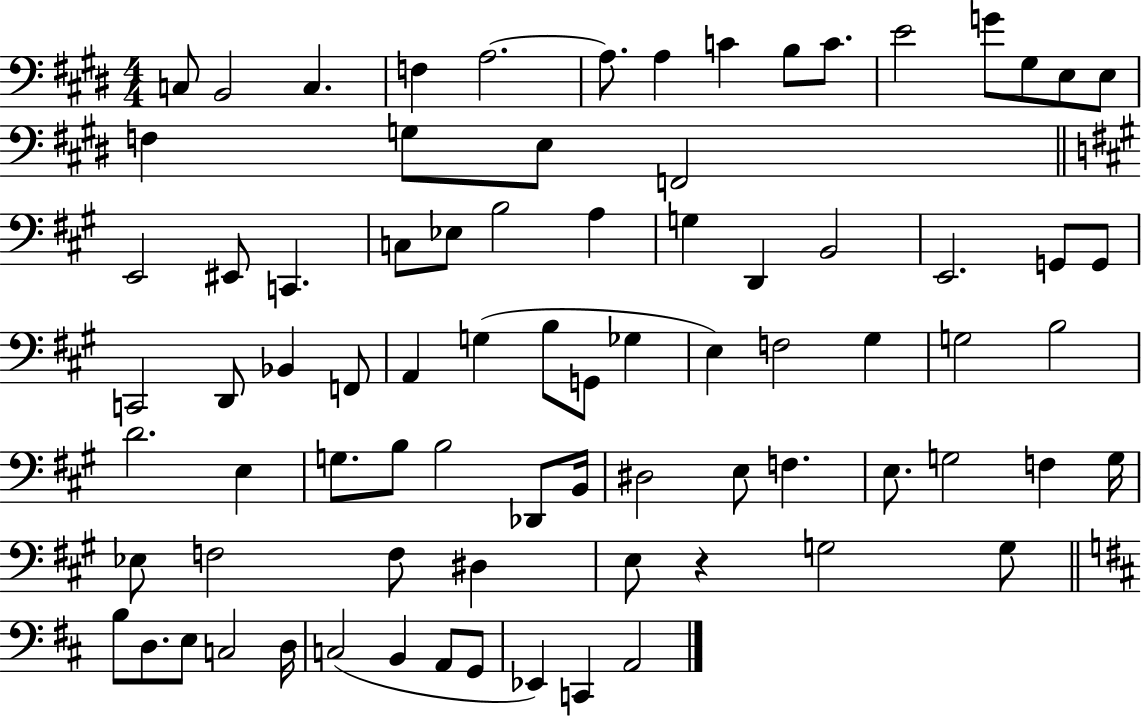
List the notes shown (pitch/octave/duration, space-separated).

C3/e B2/h C3/q. F3/q A3/h. A3/e. A3/q C4/q B3/e C4/e. E4/h G4/e G#3/e E3/e E3/e F3/q G3/e E3/e F2/h E2/h E#2/e C2/q. C3/e Eb3/e B3/h A3/q G3/q D2/q B2/h E2/h. G2/e G2/e C2/h D2/e Bb2/q F2/e A2/q G3/q B3/e G2/e Gb3/q E3/q F3/h G#3/q G3/h B3/h D4/h. E3/q G3/e. B3/e B3/h Db2/e B2/s D#3/h E3/e F3/q. E3/e. G3/h F3/q G3/s Eb3/e F3/h F3/e D#3/q E3/e R/q G3/h G3/e B3/e D3/e. E3/e C3/h D3/s C3/h B2/q A2/e G2/e Eb2/q C2/q A2/h